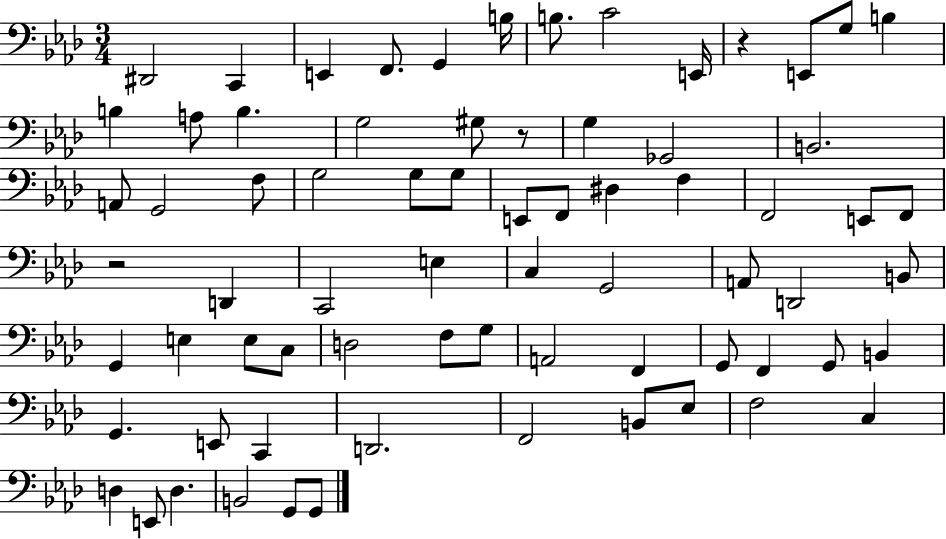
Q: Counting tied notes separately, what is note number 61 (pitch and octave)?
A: Eb3